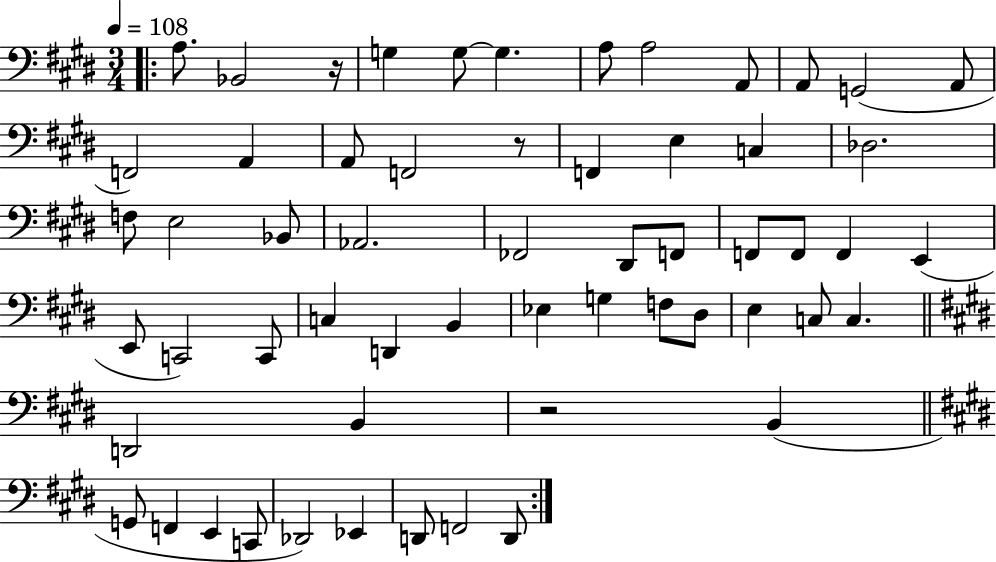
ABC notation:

X:1
T:
M:3/4
L:1/8
Q:1/4=108
K:E clef=bass
|: A,3/2 _B,,4 z/2 | =G,2 =G,- =G,3 | A, A,4 A,, | A,, (=G,,4 A,, |
=F,,4) A,,2 | A,, =F,,4 z | =F,,2 E,2 =C,2 | _D,6 |
=F, E,4 _B,, | _A,,6 | _F,,4 D,, =F,, | =F,, =F,, =F,,2 (E,,2 |
E,, =C,,4) =C,, | =C,2 =D,,2 B,,2 | _E,2 =G,2 =F, D, | E,2 =C, =C,3 ||
K:E clef=bass
=D,,4 B,,2 | z4 (B,,2 ||
K:E clef=bass
=G,, =F,,2 E,,2 =C,, | _D,,4) _E,,2 | =D,, =F,,4 =D,, :|